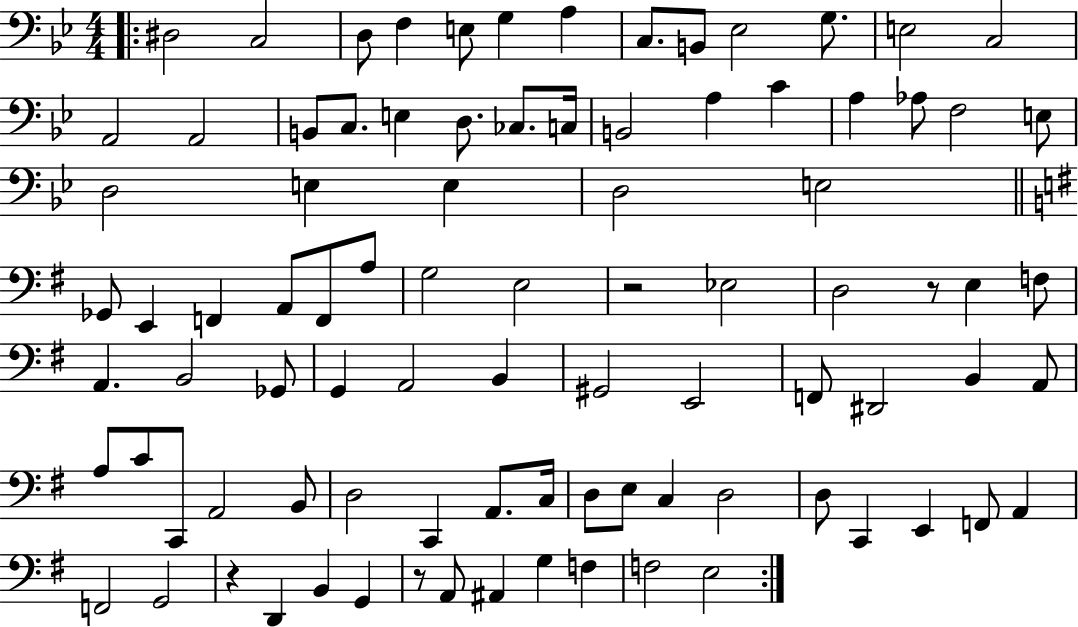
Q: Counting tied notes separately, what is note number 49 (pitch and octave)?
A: G2